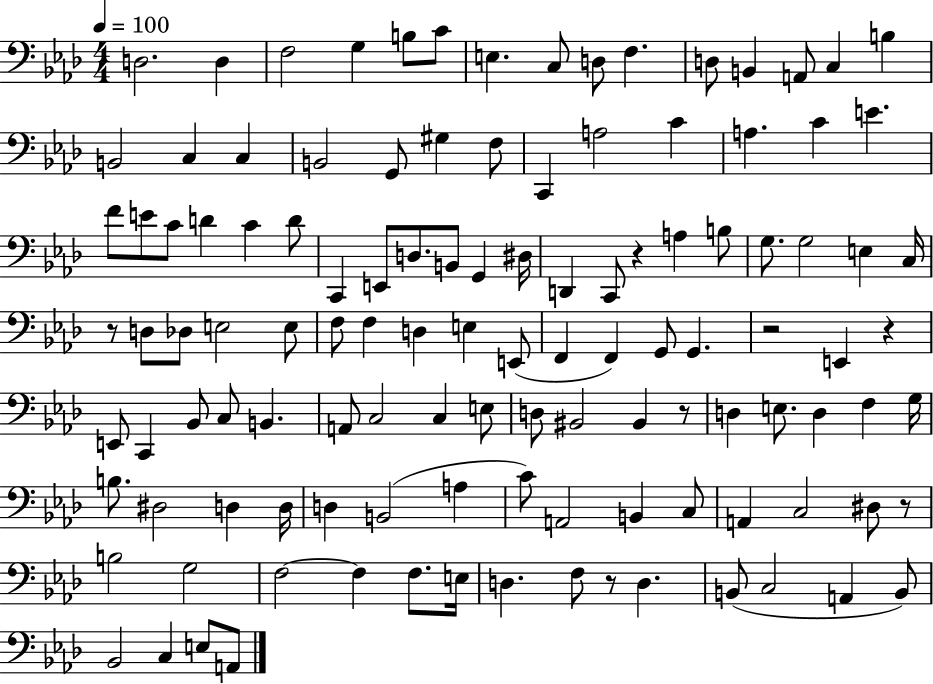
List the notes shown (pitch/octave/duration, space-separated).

D3/h. D3/q F3/h G3/q B3/e C4/e E3/q. C3/e D3/e F3/q. D3/e B2/q A2/e C3/q B3/q B2/h C3/q C3/q B2/h G2/e G#3/q F3/e C2/q A3/h C4/q A3/q. C4/q E4/q. F4/e E4/e C4/e D4/q C4/q D4/e C2/q E2/e D3/e. B2/e G2/q D#3/s D2/q C2/e R/q A3/q B3/e G3/e. G3/h E3/q C3/s R/e D3/e Db3/e E3/h E3/e F3/e F3/q D3/q E3/q E2/e F2/q F2/q G2/e G2/q. R/h E2/q R/q E2/e C2/q Bb2/e C3/e B2/q. A2/e C3/h C3/q E3/e D3/e B#2/h B#2/q R/e D3/q E3/e. D3/q F3/q G3/s B3/e. D#3/h D3/q D3/s D3/q B2/h A3/q C4/e A2/h B2/q C3/e A2/q C3/h D#3/e R/e B3/h G3/h F3/h F3/q F3/e. E3/s D3/q. F3/e R/e D3/q. B2/e C3/h A2/q B2/e Bb2/h C3/q E3/e A2/e